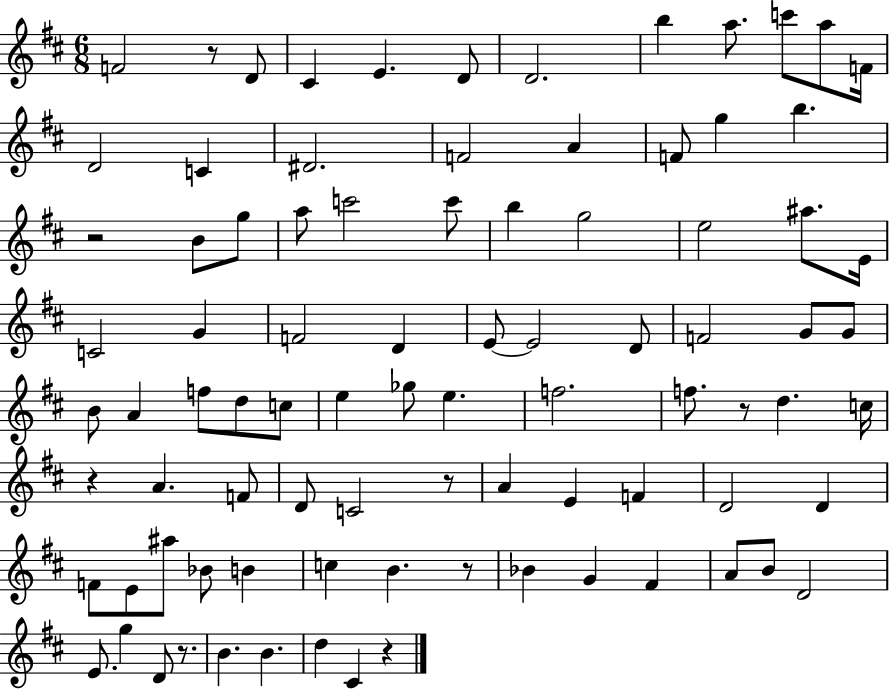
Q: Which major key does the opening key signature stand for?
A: D major